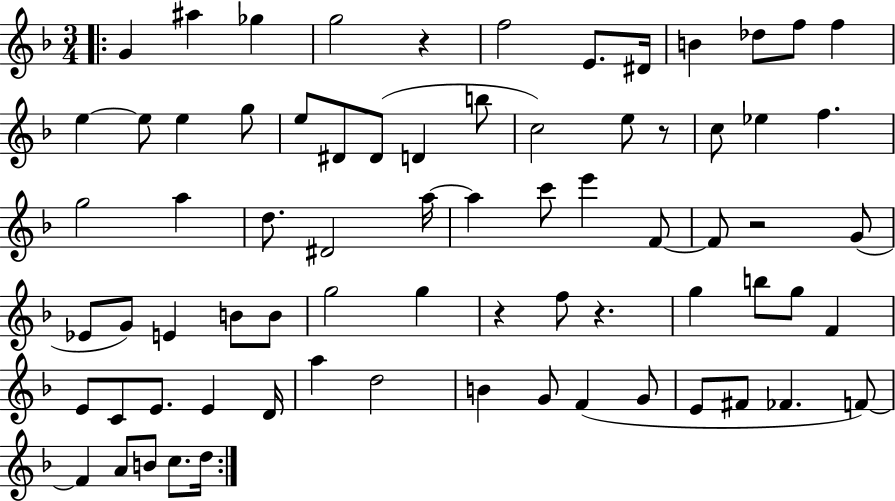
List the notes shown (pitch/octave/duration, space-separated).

G4/q A#5/q Gb5/q G5/h R/q F5/h E4/e. D#4/s B4/q Db5/e F5/e F5/q E5/q E5/e E5/q G5/e E5/e D#4/e D#4/e D4/q B5/e C5/h E5/e R/e C5/e Eb5/q F5/q. G5/h A5/q D5/e. D#4/h A5/s A5/q C6/e E6/q F4/e F4/e R/h G4/e Eb4/e G4/e E4/q B4/e B4/e G5/h G5/q R/q F5/e R/q. G5/q B5/e G5/e F4/q E4/e C4/e E4/e. E4/q D4/s A5/q D5/h B4/q G4/e F4/q G4/e E4/e F#4/e Fb4/q. F4/e F4/q A4/e B4/e C5/e. D5/s